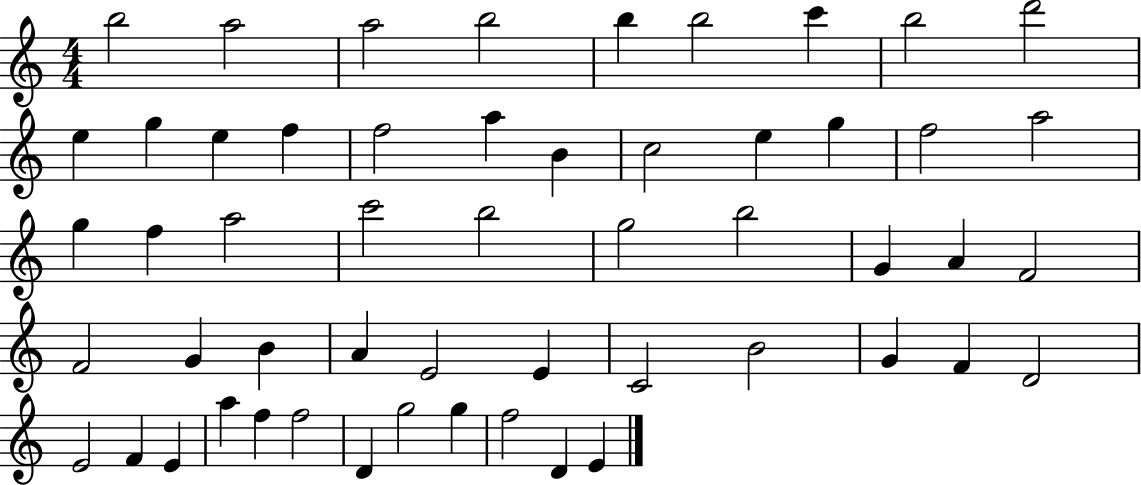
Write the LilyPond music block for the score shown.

{
  \clef treble
  \numericTimeSignature
  \time 4/4
  \key c \major
  b''2 a''2 | a''2 b''2 | b''4 b''2 c'''4 | b''2 d'''2 | \break e''4 g''4 e''4 f''4 | f''2 a''4 b'4 | c''2 e''4 g''4 | f''2 a''2 | \break g''4 f''4 a''2 | c'''2 b''2 | g''2 b''2 | g'4 a'4 f'2 | \break f'2 g'4 b'4 | a'4 e'2 e'4 | c'2 b'2 | g'4 f'4 d'2 | \break e'2 f'4 e'4 | a''4 f''4 f''2 | d'4 g''2 g''4 | f''2 d'4 e'4 | \break \bar "|."
}